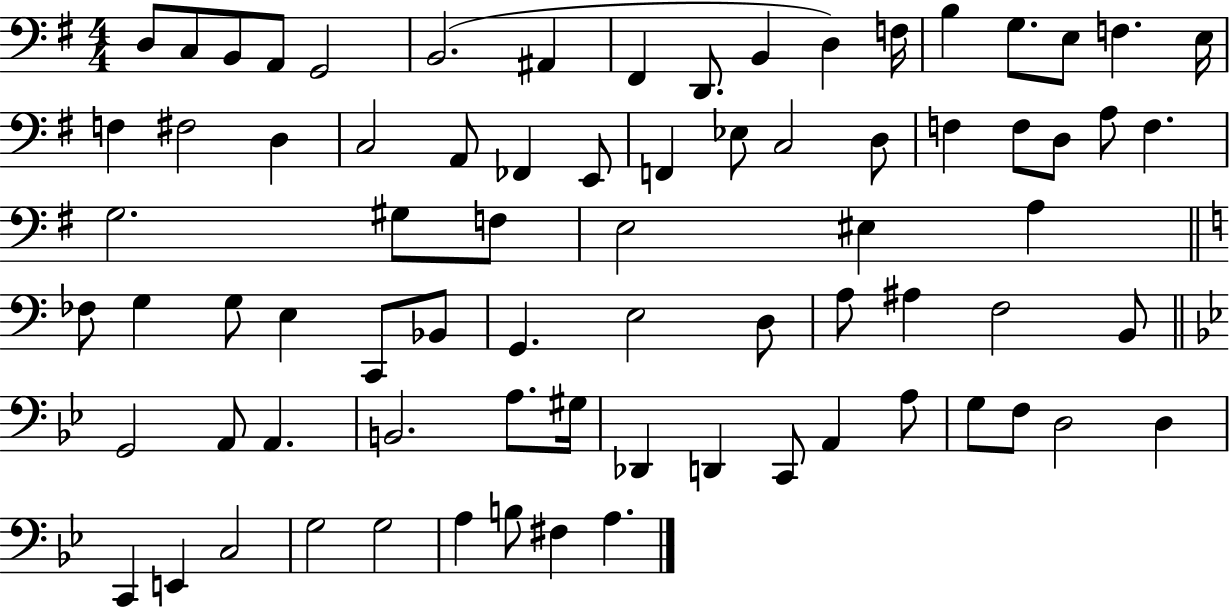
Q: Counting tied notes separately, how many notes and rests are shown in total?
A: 76